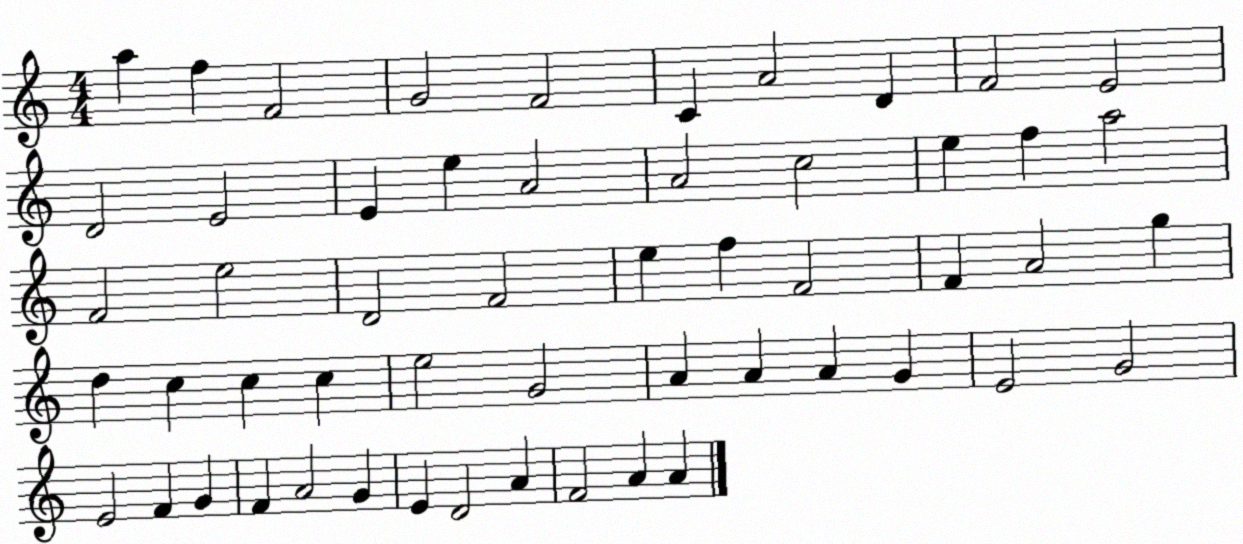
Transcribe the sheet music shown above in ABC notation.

X:1
T:
M:4/4
L:1/8
K:C
a2 f2 F4 | G4 F4 | C2 A4 D2 | F4 E4 |
D4 E4 | E2 e2 A4 | A4 c4 | e2 f2 a4 |
F4 e4 | D4 F4 | e2 f2 F4 | F2 A4 g2 |
d2 c2 c2 c2 | e4 G4 | A2 A2 A2 G2 | E4 G4 |
E4 F2 G2 | F2 A4 G2 | E2 D4 A2 | F4 A2 A2 |]